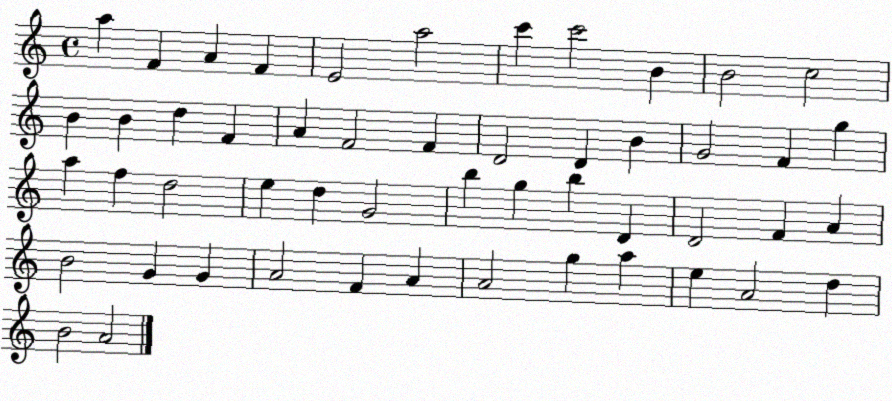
X:1
T:
M:C
L:1/8
K:C
a2 F2 A2 F2 | E4 a4 | c'2 c'4 B2 | B4 c4 |
B2 B2 d2 F2 | A2 F4 F2 | D4 D2 B2 | G4 F2 g2 |
a2 f2 d4 | e2 d2 G4 | b2 g2 b2 D2 | D4 F2 A2 |
B4 G2 G2 | A4 F2 A2 | A4 g2 a2 | e2 A4 d2 |
B4 A4 |]